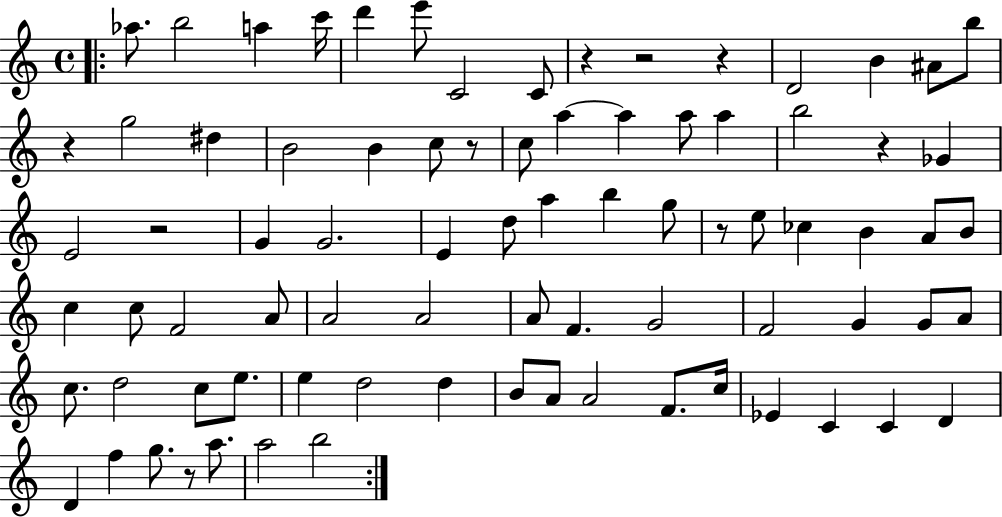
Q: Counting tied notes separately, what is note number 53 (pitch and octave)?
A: C5